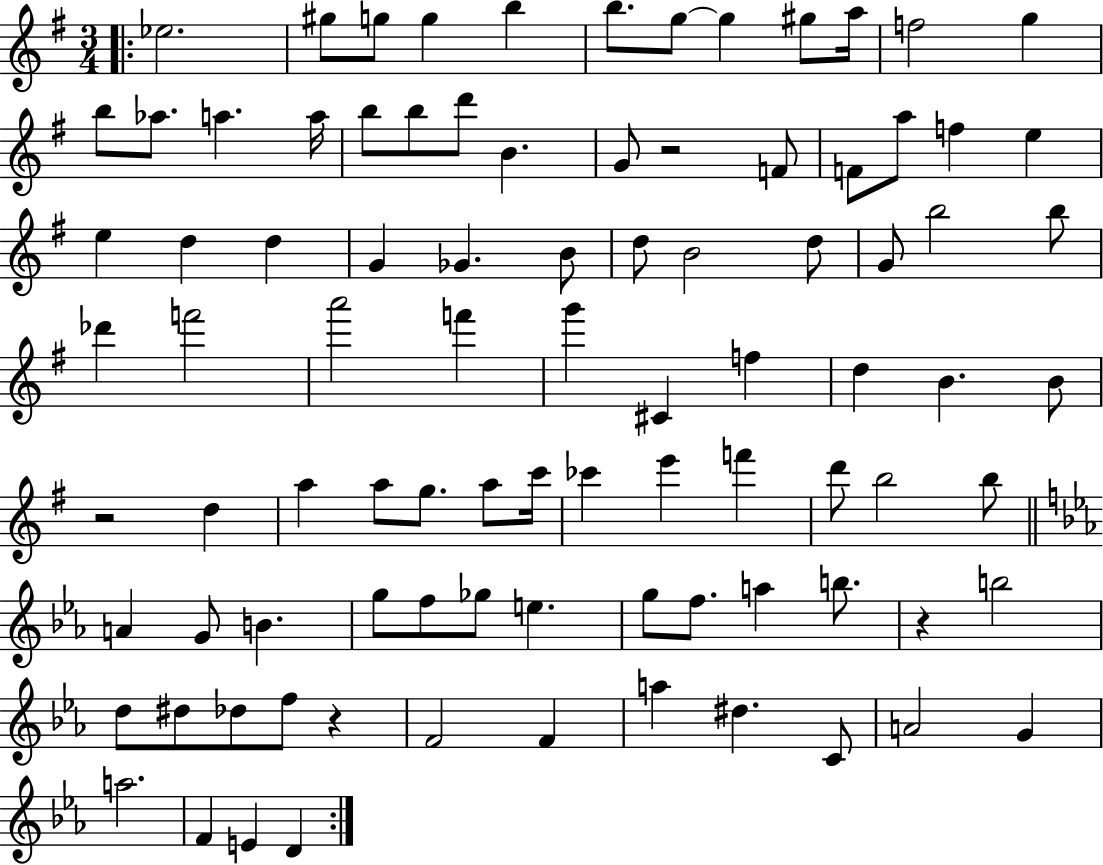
Eb5/h. G#5/e G5/e G5/q B5/q B5/e. G5/e G5/q G#5/e A5/s F5/h G5/q B5/e Ab5/e. A5/q. A5/s B5/e B5/e D6/e B4/q. G4/e R/h F4/e F4/e A5/e F5/q E5/q E5/q D5/q D5/q G4/q Gb4/q. B4/e D5/e B4/h D5/e G4/e B5/h B5/e Db6/q F6/h A6/h F6/q G6/q C#4/q F5/q D5/q B4/q. B4/e R/h D5/q A5/q A5/e G5/e. A5/e C6/s Cb6/q E6/q F6/q D6/e B5/h B5/e A4/q G4/e B4/q. G5/e F5/e Gb5/e E5/q. G5/e F5/e. A5/q B5/e. R/q B5/h D5/e D#5/e Db5/e F5/e R/q F4/h F4/q A5/q D#5/q. C4/e A4/h G4/q A5/h. F4/q E4/q D4/q